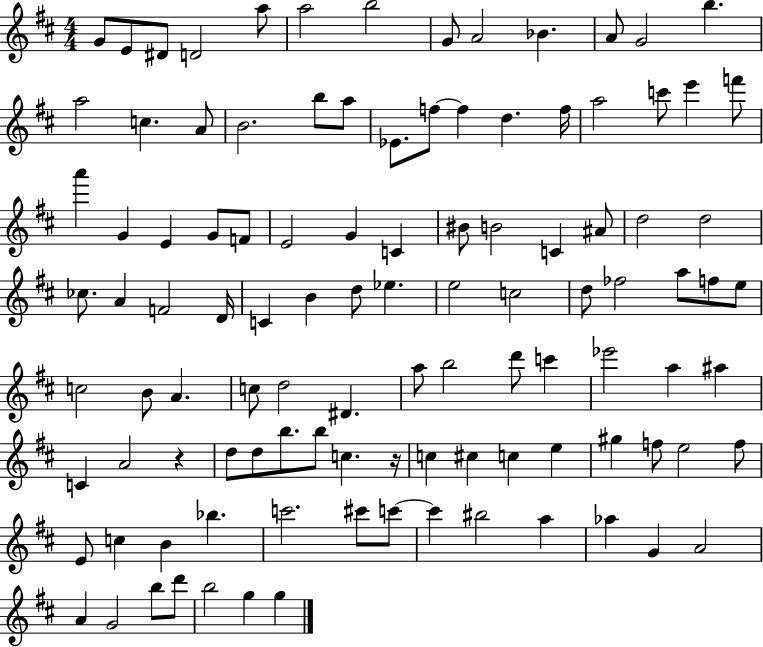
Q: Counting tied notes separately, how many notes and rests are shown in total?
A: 107